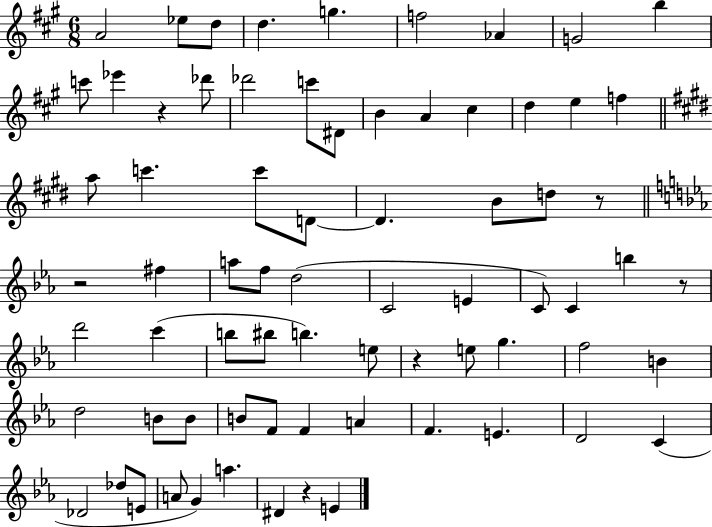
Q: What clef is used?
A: treble